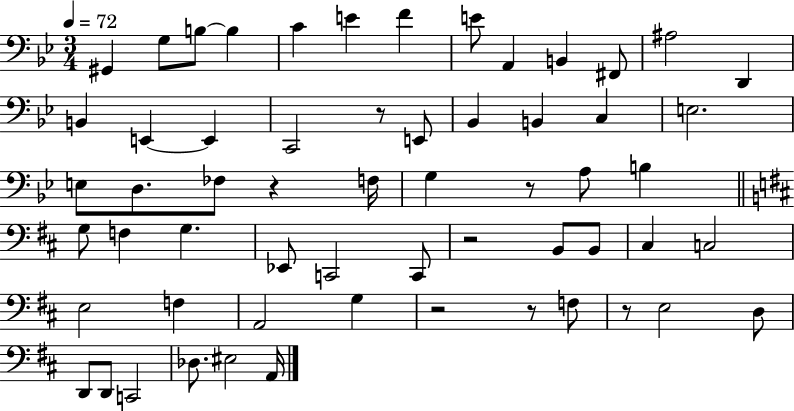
G#2/q G3/e B3/e B3/q C4/q E4/q F4/q E4/e A2/q B2/q F#2/e A#3/h D2/q B2/q E2/q E2/q C2/h R/e E2/e Bb2/q B2/q C3/q E3/h. E3/e D3/e. Fb3/e R/q F3/s G3/q R/e A3/e B3/q G3/e F3/q G3/q. Eb2/e C2/h C2/e R/h B2/e B2/e C#3/q C3/h E3/h F3/q A2/h G3/q R/h R/e F3/e R/e E3/h D3/e D2/e D2/e C2/h Db3/e. E#3/h A2/s